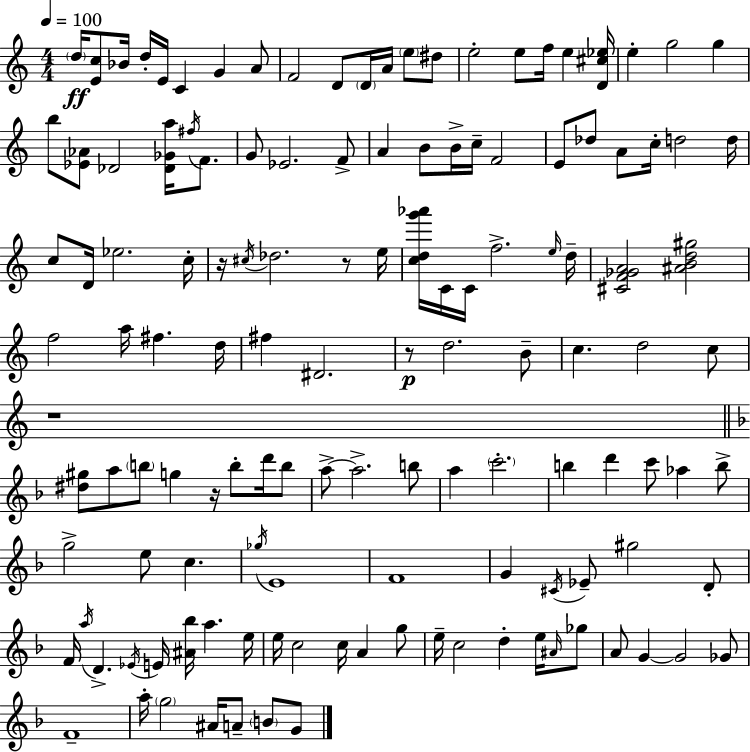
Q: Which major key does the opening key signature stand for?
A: C major